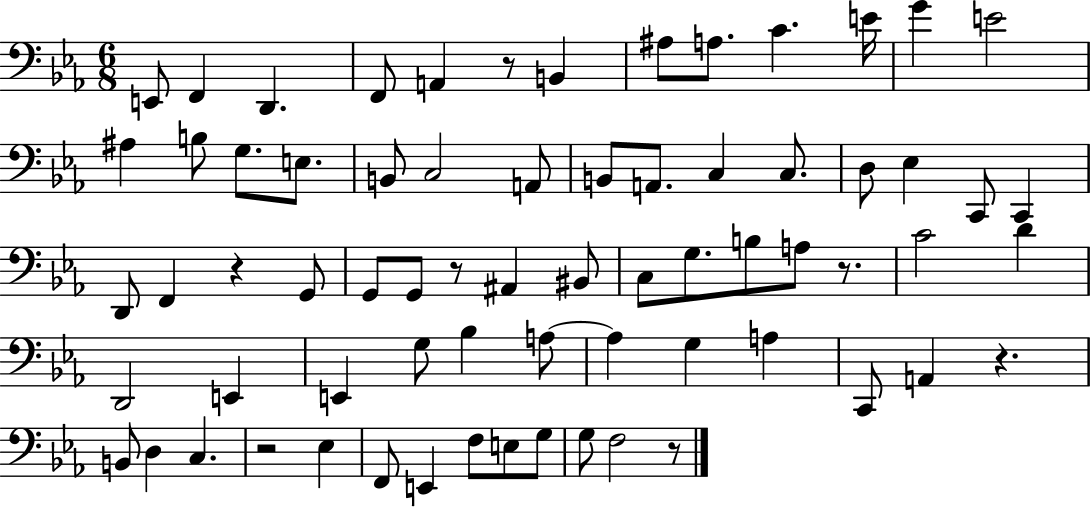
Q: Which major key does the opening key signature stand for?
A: Eb major